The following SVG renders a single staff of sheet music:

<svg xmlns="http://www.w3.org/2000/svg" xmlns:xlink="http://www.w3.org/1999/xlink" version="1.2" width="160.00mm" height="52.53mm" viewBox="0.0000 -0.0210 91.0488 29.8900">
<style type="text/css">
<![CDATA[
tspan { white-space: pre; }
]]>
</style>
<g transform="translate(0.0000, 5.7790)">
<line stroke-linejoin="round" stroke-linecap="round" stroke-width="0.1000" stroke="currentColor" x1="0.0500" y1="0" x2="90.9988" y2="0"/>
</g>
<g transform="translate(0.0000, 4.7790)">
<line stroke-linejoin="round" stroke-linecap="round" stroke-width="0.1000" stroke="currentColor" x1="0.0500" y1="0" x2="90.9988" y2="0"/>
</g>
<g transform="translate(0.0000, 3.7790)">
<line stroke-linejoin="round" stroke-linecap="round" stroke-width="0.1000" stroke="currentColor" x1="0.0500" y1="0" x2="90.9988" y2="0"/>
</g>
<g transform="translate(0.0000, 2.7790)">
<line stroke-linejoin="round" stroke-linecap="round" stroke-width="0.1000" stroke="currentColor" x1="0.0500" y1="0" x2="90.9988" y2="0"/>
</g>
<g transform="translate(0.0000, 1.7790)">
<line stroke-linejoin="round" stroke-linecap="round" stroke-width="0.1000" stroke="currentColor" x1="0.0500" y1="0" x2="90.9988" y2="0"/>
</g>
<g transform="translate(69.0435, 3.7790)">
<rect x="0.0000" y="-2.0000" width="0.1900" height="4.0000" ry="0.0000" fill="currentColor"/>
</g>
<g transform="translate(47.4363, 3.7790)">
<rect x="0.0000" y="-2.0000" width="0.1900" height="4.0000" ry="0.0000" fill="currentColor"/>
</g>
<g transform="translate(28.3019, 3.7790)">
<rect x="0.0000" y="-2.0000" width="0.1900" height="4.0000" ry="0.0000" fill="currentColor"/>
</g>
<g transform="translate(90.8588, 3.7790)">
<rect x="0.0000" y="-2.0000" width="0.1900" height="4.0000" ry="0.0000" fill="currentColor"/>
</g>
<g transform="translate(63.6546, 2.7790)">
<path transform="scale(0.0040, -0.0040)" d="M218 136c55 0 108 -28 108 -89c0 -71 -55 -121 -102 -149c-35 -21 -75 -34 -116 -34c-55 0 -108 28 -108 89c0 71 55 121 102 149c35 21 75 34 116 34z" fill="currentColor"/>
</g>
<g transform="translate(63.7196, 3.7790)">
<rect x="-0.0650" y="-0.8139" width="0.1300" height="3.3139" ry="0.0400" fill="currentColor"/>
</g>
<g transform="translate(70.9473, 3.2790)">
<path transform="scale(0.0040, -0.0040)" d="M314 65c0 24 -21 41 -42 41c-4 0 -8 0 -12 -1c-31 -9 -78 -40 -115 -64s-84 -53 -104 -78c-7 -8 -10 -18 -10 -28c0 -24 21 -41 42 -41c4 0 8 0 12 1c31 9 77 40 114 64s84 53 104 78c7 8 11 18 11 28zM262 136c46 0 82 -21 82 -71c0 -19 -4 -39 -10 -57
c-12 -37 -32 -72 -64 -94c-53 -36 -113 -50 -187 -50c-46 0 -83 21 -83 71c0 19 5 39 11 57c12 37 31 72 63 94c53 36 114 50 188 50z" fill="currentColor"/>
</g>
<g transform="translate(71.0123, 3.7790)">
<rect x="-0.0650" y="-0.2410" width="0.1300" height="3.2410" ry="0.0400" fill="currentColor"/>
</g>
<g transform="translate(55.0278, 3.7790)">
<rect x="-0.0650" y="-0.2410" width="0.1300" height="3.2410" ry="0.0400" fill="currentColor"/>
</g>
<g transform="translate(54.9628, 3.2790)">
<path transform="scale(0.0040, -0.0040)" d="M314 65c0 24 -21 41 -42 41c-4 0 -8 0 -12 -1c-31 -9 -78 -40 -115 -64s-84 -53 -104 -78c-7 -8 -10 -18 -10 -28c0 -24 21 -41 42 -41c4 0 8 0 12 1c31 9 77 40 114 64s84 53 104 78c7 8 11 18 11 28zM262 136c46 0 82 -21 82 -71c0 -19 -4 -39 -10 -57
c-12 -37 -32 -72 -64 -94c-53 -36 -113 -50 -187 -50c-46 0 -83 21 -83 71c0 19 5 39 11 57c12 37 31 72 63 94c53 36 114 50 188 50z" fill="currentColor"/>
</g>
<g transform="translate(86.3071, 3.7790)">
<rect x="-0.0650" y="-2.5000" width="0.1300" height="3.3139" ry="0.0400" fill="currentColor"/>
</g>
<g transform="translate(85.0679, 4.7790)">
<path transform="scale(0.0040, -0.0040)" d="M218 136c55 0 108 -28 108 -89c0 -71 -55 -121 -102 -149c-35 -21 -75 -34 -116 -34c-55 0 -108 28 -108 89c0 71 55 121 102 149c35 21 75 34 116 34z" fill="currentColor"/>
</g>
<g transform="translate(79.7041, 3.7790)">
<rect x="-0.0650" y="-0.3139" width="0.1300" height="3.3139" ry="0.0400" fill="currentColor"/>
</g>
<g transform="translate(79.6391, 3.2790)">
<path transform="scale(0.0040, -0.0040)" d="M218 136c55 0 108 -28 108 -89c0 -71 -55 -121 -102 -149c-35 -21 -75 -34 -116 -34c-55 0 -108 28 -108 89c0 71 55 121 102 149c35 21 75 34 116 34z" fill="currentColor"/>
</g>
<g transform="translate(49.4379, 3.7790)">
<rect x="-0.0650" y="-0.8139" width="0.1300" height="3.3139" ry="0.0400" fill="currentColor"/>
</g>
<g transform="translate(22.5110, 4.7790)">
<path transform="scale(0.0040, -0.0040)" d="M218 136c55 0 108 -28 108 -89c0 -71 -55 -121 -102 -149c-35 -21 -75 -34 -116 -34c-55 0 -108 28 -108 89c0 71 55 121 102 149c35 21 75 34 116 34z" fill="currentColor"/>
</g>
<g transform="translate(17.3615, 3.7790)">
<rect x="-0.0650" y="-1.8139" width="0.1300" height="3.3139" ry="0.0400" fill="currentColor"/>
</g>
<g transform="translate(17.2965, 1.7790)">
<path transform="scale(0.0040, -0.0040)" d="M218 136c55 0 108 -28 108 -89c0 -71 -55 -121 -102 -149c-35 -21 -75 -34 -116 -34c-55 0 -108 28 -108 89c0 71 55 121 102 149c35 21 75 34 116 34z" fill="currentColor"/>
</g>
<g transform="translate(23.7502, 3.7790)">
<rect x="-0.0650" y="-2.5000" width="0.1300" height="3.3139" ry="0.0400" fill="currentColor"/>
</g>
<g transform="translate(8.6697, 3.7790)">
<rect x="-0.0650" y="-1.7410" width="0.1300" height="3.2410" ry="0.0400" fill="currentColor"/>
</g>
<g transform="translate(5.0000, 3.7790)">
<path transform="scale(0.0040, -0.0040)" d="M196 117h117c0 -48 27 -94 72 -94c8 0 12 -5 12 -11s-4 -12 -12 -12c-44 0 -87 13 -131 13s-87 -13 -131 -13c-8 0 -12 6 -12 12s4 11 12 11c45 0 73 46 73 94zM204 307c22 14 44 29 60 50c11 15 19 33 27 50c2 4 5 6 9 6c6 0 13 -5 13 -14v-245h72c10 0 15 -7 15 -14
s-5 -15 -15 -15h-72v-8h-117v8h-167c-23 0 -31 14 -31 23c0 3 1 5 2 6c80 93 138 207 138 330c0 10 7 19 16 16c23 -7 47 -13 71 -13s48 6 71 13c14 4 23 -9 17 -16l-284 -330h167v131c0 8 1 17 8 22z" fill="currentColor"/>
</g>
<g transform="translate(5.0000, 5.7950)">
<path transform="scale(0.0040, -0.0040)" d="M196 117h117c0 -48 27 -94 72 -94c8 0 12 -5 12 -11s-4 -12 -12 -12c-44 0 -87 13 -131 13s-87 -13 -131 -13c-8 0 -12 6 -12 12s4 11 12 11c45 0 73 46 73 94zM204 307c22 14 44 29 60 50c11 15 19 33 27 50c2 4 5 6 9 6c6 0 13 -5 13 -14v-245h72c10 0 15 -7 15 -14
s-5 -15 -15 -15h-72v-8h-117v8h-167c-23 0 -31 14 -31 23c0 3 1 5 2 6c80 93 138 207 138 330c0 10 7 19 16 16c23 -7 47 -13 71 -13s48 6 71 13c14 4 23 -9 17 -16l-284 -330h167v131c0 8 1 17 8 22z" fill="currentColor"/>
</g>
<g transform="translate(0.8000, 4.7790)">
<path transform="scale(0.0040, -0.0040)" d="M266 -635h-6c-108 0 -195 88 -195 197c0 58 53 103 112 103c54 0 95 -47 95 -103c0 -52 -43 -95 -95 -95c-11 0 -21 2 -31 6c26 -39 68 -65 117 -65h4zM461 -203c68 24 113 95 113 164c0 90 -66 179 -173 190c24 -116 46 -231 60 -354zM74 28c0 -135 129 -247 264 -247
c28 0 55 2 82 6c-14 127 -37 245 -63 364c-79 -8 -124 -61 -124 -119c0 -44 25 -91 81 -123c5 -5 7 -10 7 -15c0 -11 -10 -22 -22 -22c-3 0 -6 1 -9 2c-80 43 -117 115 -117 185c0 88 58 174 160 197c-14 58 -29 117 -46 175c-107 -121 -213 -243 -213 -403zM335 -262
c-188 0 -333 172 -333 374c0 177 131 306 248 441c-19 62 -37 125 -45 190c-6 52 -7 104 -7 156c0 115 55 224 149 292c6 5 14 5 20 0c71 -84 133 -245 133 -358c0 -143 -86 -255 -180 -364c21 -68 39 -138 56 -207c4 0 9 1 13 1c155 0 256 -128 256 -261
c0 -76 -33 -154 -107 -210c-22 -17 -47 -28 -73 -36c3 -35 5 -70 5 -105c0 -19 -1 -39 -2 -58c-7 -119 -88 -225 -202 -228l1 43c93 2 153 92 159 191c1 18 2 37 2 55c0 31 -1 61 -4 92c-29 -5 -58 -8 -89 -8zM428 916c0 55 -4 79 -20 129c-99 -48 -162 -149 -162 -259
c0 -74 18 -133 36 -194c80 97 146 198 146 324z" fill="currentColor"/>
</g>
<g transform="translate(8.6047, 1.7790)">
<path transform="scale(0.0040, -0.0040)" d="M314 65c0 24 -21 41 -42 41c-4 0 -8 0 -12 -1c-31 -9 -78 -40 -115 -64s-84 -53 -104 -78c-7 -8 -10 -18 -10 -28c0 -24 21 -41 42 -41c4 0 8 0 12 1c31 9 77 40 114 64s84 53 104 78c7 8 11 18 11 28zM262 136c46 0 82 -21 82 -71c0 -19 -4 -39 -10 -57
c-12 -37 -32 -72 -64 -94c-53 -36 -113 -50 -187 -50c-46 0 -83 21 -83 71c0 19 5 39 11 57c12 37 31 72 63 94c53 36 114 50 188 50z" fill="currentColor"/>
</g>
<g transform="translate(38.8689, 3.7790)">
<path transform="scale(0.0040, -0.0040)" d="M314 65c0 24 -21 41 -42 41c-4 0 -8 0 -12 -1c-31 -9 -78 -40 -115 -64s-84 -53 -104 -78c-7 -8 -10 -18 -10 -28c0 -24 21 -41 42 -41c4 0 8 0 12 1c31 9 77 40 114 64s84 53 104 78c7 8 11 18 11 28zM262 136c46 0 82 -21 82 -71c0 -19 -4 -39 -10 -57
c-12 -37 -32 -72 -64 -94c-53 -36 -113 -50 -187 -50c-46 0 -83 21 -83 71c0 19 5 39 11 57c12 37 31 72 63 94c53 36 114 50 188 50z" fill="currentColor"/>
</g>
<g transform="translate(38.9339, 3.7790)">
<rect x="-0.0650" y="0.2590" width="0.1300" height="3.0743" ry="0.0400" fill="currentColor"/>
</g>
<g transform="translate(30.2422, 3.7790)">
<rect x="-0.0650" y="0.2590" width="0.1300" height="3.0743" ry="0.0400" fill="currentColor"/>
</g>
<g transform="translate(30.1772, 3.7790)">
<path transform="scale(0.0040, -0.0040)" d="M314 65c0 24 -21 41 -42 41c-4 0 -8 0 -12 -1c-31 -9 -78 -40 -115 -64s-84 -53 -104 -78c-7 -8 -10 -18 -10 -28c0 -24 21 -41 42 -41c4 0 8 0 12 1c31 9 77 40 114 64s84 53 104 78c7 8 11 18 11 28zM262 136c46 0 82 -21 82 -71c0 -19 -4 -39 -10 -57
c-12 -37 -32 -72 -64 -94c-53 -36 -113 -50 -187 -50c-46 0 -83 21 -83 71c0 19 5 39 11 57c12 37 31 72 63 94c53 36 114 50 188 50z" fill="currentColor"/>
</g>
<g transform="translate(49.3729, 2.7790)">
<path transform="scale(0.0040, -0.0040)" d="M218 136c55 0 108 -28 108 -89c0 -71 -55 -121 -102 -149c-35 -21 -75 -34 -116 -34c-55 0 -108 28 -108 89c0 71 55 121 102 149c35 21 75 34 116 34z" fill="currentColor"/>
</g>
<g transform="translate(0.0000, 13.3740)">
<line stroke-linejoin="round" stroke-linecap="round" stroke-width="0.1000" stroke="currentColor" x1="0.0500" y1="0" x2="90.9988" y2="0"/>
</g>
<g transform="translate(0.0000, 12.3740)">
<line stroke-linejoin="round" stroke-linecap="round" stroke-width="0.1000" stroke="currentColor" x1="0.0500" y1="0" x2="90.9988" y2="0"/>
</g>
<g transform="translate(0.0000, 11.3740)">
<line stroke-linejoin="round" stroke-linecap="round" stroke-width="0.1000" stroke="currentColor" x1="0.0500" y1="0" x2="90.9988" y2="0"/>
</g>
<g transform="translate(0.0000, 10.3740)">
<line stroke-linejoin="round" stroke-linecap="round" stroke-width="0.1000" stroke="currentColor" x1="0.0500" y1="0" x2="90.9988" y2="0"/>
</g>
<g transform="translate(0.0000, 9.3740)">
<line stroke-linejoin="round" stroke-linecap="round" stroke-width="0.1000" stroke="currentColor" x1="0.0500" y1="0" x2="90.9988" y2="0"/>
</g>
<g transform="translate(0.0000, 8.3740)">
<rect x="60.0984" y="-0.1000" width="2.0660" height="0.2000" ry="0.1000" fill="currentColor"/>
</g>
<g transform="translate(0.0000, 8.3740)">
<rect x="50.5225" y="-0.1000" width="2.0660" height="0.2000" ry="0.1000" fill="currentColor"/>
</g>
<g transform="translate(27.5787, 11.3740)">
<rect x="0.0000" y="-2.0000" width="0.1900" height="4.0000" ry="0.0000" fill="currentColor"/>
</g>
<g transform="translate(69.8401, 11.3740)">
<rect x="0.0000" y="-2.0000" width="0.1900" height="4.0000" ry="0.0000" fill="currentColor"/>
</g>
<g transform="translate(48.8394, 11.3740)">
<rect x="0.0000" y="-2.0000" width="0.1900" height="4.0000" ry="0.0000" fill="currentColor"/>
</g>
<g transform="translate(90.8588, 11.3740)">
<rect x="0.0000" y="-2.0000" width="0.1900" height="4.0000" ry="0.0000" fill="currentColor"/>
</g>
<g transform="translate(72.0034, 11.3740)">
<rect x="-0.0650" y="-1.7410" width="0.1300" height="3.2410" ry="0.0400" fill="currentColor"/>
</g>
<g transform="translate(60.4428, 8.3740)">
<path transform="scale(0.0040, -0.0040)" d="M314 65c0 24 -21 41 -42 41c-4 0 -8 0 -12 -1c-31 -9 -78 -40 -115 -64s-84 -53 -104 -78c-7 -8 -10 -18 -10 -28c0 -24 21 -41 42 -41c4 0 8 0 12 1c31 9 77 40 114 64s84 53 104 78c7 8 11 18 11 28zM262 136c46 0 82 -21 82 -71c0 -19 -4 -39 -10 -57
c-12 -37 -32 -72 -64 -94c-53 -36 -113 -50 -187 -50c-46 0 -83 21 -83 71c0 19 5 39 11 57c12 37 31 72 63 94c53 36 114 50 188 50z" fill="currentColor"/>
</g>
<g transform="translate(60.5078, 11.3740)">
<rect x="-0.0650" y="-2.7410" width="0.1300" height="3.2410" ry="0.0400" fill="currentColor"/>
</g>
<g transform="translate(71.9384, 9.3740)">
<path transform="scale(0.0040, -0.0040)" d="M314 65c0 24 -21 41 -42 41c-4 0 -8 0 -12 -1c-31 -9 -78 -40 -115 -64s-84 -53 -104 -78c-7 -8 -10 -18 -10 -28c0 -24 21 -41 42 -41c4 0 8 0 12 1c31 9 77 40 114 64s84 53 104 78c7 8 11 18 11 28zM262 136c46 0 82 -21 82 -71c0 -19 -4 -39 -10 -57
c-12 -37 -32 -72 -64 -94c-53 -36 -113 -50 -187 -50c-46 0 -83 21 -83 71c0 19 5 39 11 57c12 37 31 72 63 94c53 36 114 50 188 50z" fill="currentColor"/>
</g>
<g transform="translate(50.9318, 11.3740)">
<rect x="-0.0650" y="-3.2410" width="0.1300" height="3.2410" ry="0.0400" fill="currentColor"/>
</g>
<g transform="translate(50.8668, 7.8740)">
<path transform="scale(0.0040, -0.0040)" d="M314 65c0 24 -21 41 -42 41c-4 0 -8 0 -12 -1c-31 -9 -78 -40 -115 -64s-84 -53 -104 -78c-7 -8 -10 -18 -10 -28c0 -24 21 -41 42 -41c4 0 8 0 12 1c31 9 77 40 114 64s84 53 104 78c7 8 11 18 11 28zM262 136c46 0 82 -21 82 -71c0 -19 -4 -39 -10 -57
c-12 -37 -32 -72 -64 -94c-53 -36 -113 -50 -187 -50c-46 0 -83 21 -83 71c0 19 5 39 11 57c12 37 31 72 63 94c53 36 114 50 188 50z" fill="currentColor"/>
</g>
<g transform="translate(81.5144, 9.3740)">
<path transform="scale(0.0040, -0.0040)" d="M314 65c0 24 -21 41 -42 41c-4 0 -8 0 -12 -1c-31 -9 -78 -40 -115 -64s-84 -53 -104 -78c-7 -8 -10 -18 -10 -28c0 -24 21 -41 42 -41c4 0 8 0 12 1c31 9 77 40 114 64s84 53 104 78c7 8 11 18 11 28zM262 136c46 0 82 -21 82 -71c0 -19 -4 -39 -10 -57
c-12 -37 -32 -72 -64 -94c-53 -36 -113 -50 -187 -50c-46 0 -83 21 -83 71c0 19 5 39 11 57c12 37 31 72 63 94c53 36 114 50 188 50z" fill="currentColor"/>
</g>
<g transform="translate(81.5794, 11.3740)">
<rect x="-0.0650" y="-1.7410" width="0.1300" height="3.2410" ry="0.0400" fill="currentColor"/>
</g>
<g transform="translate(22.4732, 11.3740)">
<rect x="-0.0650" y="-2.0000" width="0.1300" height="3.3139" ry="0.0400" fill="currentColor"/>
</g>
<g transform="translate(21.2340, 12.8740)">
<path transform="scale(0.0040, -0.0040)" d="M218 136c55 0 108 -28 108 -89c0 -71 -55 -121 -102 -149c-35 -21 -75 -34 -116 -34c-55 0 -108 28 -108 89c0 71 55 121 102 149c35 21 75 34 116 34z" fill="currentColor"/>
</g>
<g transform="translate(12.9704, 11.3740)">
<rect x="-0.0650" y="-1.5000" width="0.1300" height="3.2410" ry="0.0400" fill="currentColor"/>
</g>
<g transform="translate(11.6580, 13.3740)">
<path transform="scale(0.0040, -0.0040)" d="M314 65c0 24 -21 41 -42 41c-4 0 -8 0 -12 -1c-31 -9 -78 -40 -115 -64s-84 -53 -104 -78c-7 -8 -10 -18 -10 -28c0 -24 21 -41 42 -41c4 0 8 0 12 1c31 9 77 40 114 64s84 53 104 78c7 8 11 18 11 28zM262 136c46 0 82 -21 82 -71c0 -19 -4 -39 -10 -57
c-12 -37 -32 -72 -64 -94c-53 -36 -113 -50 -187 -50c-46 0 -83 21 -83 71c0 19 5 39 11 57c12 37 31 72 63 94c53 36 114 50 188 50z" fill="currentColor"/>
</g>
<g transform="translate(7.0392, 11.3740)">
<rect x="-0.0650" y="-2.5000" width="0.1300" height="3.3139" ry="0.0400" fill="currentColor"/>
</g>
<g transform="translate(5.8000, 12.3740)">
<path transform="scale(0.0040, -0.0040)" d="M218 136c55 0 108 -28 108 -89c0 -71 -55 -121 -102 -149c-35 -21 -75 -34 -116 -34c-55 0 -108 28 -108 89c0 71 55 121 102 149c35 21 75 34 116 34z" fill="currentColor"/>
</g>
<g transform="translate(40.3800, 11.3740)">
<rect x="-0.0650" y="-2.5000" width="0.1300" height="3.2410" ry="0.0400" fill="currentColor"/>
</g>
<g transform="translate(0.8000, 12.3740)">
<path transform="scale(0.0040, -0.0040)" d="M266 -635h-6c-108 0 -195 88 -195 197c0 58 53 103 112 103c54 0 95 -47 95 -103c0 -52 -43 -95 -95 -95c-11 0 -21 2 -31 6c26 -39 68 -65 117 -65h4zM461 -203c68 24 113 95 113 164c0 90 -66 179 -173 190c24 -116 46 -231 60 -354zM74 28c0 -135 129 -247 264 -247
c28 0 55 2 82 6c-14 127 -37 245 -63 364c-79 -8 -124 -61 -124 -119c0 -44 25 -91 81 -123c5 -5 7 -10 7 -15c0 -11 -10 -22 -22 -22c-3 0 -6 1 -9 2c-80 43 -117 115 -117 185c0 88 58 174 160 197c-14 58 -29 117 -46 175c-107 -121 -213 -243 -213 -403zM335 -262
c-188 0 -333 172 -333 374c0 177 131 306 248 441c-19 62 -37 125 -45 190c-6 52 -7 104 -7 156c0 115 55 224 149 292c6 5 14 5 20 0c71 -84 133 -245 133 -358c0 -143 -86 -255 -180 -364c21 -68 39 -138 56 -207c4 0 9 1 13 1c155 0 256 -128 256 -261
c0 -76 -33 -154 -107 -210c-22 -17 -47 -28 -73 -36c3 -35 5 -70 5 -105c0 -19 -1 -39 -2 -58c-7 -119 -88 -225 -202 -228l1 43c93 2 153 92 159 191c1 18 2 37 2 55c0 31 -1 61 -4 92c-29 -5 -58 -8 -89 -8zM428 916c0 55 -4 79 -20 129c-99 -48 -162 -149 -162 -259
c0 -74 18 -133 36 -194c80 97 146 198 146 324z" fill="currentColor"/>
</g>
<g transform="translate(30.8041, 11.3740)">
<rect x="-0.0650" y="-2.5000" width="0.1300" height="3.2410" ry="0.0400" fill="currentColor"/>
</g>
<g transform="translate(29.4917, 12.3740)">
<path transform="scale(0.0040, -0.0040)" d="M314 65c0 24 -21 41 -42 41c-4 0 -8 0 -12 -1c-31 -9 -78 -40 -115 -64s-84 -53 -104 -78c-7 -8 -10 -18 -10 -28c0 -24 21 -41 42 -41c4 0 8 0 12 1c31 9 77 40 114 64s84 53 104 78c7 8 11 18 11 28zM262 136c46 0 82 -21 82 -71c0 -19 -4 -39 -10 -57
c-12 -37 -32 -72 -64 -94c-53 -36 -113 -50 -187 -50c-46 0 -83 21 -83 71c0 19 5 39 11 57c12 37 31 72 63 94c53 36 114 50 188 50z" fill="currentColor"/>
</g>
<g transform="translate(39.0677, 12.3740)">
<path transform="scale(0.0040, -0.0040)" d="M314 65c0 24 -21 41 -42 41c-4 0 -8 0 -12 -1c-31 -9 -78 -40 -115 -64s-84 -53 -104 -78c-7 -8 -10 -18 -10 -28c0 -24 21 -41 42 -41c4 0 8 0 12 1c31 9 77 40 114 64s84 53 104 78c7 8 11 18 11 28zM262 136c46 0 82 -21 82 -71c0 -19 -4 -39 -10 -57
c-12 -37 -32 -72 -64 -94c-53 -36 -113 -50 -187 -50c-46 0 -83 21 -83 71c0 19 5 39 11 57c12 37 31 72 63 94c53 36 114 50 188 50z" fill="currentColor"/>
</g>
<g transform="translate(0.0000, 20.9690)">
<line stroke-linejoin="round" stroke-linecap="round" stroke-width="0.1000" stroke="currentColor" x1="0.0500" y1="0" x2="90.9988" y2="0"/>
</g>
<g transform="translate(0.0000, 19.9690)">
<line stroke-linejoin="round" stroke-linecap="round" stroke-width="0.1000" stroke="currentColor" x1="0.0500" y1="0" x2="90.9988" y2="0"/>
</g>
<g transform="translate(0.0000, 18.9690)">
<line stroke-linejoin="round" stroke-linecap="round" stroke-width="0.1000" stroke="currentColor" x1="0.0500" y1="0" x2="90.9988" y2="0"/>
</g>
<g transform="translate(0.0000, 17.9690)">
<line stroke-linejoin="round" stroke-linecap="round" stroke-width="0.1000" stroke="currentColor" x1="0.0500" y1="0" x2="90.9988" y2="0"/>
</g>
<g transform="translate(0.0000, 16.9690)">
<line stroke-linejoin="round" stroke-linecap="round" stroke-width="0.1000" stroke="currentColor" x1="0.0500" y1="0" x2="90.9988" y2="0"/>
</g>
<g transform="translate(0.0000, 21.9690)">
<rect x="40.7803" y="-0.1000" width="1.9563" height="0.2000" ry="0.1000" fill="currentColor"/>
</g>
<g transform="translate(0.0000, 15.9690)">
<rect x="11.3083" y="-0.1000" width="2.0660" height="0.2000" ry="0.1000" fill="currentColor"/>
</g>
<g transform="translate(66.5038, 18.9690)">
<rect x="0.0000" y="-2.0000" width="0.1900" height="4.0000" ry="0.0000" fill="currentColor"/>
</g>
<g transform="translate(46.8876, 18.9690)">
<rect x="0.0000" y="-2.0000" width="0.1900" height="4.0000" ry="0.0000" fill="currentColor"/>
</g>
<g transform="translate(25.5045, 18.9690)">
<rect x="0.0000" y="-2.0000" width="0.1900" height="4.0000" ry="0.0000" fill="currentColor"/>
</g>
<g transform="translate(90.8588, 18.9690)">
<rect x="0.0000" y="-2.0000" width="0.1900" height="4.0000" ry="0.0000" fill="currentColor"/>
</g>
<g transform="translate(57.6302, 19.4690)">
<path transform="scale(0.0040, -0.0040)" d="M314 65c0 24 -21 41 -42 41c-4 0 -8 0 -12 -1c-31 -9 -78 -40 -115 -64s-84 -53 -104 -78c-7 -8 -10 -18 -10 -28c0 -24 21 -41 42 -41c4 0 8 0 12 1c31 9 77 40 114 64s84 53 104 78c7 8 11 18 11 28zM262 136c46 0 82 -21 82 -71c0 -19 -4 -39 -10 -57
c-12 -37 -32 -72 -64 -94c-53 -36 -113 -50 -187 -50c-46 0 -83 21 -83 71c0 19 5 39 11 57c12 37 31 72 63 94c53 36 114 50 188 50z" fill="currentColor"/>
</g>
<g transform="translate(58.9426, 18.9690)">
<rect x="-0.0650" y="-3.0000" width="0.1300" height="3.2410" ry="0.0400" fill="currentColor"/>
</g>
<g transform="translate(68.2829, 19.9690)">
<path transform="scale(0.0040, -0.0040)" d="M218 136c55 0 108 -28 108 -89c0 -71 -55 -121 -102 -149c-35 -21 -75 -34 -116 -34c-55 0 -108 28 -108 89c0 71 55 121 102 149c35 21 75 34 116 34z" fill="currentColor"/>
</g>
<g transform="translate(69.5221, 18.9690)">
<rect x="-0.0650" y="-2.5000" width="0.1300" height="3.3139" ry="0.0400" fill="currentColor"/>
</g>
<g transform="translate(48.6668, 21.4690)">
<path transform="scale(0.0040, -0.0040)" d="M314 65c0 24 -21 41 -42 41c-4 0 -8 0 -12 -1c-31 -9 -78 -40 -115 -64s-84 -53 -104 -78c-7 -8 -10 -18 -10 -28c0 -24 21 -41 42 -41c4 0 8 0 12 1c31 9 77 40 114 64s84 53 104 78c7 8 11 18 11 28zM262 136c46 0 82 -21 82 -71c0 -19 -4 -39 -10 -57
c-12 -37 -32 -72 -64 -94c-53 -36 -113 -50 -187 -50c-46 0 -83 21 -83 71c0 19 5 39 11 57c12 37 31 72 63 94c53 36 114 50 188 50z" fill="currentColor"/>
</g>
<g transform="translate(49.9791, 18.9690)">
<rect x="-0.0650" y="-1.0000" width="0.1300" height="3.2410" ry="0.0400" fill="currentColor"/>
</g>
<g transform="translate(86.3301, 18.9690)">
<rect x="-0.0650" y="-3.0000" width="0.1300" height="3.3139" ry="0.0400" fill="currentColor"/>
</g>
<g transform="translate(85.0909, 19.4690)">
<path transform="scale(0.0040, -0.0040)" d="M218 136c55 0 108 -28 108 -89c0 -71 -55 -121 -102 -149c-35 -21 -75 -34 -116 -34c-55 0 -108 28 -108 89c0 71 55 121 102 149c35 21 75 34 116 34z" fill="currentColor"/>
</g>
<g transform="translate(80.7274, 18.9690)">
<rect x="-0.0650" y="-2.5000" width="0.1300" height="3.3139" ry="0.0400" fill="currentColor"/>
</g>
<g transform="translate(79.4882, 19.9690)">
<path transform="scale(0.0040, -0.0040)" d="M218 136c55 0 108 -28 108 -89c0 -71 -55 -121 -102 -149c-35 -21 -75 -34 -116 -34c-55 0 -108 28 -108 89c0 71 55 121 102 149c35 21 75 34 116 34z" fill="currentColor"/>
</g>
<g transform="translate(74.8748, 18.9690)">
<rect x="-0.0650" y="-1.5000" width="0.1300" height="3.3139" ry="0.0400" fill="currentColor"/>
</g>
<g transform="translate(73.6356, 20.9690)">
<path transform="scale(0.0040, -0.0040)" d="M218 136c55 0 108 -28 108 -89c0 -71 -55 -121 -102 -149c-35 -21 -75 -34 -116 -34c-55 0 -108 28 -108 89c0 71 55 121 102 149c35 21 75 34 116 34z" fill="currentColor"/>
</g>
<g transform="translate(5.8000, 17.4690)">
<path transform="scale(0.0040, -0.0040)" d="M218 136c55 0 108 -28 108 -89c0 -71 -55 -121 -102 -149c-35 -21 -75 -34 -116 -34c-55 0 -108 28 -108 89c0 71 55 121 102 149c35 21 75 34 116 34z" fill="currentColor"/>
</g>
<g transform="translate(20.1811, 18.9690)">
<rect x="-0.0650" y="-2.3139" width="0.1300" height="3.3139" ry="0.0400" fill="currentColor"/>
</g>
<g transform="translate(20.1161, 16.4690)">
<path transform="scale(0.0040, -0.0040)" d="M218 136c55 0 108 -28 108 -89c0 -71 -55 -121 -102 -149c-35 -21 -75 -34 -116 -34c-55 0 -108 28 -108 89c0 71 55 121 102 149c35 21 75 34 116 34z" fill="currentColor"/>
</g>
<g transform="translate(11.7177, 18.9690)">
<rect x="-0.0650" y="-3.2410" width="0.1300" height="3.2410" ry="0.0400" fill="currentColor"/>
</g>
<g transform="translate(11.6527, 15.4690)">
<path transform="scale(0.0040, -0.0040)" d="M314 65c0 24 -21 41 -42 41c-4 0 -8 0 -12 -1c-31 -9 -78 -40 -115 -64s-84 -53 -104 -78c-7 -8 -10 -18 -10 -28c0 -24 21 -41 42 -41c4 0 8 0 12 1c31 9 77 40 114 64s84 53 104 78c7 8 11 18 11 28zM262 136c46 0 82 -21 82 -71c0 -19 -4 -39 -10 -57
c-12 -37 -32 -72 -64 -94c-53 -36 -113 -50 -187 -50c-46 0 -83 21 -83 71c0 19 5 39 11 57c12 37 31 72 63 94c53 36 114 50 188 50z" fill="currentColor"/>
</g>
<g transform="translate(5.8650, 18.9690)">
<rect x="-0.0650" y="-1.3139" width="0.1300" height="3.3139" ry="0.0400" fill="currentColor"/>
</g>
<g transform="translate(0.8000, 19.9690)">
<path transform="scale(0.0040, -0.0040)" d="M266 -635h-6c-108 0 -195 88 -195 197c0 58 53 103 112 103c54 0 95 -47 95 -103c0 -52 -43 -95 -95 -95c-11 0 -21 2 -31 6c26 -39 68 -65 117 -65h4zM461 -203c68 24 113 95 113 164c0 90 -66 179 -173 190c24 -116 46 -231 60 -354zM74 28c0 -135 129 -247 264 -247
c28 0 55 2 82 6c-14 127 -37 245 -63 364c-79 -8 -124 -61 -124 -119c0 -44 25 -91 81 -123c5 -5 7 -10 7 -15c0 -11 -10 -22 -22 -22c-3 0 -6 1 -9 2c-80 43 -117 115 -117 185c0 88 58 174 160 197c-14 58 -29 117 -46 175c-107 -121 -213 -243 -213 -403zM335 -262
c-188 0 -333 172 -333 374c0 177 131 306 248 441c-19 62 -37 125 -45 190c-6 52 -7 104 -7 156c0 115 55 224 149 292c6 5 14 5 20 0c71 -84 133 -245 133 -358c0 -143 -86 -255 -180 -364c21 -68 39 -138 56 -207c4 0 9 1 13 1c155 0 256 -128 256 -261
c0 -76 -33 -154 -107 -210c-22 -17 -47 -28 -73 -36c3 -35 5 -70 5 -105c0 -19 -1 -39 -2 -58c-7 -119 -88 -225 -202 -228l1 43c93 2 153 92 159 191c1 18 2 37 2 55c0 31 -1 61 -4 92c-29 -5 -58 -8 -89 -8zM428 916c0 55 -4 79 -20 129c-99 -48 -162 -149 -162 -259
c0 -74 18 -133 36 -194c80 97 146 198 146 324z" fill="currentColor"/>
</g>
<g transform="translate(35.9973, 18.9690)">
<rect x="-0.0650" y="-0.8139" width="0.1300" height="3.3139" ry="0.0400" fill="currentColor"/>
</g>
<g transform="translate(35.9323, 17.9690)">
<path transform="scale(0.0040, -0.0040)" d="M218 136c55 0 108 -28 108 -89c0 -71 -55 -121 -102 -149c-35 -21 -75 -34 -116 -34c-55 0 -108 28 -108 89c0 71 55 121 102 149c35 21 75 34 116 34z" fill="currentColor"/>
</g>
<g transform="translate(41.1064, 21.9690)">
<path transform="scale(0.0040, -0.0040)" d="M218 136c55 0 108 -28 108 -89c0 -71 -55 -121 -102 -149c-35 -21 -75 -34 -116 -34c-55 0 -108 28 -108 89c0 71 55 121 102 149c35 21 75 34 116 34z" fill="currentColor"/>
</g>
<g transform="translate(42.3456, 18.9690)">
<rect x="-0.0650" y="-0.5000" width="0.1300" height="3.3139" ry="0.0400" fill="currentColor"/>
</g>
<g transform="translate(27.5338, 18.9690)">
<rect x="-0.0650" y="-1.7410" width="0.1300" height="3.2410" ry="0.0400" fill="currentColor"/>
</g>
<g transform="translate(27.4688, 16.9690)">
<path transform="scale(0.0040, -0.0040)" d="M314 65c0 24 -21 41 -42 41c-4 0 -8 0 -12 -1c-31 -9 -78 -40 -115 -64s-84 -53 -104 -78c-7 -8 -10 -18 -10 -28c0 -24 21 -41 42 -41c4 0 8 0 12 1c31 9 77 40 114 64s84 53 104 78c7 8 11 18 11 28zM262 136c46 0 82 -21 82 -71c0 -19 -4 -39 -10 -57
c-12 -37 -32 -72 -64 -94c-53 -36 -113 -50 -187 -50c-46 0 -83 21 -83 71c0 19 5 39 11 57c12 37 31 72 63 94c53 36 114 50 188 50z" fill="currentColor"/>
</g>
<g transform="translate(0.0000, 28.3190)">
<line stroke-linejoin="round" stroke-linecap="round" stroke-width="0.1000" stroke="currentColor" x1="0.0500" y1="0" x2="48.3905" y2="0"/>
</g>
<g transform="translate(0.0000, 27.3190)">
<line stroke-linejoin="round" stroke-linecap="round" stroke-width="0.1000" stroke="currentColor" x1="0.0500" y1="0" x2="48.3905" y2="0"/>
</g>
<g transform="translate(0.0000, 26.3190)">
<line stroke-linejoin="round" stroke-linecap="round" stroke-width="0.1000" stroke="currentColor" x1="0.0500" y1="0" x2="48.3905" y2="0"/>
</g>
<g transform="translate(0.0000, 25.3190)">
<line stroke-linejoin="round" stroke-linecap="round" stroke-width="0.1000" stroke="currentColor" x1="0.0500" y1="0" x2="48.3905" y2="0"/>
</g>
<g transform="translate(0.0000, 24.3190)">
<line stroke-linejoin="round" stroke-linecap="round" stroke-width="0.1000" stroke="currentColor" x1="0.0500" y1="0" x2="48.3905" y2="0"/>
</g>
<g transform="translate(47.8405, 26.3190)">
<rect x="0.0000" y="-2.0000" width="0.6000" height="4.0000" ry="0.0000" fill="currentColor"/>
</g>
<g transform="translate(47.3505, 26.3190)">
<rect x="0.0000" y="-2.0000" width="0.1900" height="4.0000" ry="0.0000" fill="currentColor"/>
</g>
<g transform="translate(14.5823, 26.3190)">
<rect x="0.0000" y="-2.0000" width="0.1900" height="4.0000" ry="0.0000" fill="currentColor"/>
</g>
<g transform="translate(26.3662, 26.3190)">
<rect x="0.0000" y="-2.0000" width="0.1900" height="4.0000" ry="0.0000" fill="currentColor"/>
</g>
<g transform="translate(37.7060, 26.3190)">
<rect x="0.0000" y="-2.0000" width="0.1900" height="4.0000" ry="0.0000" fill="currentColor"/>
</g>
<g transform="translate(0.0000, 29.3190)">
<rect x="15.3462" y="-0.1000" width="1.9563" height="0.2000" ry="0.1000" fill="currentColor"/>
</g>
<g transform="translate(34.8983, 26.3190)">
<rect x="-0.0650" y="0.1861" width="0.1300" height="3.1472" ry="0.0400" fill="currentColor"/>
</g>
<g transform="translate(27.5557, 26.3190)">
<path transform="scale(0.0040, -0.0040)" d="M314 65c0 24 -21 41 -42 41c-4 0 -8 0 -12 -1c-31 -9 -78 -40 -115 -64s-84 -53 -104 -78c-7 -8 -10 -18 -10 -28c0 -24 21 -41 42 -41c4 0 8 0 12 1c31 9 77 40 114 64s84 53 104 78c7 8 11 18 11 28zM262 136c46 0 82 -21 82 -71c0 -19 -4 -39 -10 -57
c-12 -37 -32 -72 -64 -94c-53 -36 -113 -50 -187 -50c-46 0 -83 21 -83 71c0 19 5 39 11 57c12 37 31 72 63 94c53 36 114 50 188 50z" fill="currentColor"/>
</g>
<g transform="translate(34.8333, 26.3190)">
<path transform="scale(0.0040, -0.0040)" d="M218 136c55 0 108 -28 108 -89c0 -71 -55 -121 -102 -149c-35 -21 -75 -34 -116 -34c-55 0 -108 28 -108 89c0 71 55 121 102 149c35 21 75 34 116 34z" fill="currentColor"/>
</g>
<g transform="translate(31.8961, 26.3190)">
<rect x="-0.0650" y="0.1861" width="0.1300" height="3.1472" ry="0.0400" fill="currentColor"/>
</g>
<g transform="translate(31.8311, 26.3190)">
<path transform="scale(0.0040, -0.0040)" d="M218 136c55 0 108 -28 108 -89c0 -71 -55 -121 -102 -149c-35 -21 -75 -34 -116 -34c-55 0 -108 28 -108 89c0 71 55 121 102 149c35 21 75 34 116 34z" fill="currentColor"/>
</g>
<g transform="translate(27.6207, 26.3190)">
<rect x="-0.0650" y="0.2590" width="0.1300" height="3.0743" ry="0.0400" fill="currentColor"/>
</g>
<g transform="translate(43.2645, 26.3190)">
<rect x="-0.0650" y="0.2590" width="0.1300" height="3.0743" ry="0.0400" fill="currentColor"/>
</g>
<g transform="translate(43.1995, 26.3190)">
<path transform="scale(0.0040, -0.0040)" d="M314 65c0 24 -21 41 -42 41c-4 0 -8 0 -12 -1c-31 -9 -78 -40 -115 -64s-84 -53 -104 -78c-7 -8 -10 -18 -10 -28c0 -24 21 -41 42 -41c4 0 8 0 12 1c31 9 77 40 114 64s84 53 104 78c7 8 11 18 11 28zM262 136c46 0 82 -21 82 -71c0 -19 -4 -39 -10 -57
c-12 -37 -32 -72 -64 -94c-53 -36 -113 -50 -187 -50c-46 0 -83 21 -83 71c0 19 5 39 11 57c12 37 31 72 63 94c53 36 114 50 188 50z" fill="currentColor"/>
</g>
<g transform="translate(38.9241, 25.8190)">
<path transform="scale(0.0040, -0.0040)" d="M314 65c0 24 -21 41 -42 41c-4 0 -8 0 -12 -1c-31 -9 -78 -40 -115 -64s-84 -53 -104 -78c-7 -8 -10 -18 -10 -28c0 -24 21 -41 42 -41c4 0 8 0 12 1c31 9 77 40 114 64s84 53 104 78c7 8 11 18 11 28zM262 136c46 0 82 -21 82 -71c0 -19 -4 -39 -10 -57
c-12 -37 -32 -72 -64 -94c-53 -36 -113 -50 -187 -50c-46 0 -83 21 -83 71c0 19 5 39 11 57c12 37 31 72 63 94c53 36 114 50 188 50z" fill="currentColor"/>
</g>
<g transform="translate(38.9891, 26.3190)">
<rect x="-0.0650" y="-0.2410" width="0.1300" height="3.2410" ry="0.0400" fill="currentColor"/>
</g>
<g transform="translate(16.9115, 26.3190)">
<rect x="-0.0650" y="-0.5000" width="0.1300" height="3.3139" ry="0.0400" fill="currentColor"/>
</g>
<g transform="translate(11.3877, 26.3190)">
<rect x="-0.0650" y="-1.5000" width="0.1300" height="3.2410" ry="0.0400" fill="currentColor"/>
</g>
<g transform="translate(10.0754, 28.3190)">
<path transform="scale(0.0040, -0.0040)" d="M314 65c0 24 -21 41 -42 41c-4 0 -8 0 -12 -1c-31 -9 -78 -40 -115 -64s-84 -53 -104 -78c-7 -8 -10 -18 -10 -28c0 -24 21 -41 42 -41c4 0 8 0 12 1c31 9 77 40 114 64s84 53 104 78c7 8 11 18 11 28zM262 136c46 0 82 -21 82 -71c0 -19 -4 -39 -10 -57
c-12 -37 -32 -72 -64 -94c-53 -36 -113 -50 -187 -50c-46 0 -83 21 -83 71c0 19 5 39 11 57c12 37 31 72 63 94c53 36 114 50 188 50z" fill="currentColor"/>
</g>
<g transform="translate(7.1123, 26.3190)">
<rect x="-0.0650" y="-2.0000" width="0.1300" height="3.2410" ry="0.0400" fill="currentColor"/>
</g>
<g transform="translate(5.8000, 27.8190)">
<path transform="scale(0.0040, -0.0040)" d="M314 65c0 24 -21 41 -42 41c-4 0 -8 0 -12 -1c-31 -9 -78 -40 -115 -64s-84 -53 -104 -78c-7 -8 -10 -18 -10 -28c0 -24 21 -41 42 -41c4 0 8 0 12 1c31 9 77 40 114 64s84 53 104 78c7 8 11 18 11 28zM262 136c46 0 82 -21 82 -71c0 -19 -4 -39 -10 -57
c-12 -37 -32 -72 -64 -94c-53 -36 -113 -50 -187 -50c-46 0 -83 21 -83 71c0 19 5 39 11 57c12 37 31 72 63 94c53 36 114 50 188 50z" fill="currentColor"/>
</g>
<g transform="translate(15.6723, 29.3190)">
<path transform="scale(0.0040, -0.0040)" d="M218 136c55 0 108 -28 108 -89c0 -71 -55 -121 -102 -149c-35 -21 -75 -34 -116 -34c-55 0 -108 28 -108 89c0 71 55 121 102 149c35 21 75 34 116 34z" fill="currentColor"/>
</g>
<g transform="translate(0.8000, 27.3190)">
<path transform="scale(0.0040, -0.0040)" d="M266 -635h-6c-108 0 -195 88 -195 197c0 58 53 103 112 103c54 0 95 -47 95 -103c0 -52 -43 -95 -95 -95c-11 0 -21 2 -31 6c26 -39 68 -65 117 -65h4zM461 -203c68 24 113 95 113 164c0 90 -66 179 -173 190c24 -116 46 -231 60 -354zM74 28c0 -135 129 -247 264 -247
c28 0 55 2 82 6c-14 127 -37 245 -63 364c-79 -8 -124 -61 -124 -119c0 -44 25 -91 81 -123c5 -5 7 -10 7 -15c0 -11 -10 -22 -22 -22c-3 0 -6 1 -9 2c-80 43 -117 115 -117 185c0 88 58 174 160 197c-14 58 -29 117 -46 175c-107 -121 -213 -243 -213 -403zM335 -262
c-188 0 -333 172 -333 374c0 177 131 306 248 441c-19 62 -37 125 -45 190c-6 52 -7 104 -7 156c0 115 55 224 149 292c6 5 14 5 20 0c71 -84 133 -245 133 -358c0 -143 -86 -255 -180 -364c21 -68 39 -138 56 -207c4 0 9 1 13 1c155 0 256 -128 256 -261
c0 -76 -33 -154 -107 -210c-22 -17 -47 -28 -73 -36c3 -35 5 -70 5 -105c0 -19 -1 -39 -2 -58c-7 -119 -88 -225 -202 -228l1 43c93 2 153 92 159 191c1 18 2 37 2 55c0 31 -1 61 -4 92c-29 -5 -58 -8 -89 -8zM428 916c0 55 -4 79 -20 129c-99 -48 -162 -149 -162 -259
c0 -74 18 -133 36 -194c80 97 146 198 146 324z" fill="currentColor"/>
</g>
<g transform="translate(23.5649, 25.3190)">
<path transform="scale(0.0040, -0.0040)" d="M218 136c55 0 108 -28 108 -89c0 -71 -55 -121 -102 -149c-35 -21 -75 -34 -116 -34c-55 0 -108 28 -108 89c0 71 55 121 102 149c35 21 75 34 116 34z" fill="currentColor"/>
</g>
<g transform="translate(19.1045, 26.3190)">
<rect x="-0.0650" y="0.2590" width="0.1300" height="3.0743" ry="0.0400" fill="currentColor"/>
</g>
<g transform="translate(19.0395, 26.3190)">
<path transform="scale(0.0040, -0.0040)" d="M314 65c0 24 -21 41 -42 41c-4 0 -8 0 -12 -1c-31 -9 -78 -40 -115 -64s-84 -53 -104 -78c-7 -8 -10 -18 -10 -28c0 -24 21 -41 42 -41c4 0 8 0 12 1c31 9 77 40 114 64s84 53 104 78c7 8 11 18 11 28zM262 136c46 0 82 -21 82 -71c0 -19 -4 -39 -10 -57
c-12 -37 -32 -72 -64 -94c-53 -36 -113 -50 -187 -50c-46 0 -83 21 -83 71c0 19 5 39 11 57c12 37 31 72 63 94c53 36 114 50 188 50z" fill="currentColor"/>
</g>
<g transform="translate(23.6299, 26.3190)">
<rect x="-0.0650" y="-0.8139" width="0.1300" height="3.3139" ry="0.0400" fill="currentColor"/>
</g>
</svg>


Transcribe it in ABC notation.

X:1
T:
M:4/4
L:1/8
K:C
f4 f2 G2 | B4 B4 | d2 c4 d2 | c4 c2 G2 |
G2 E4 F2 | G4 G4 | b4 a4 | f4 f4 |
e2 b4 g2 | f4 d2 C2 | D4 A4 | G2 E2 G2 A2 |
F4 E4 | C2 B4 d2 | B4 B2 B2 | c4 B4 |]